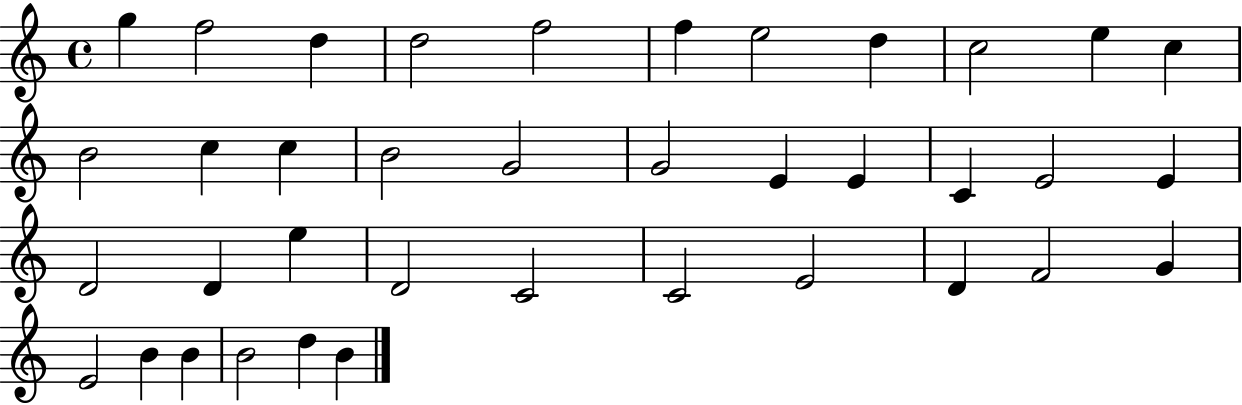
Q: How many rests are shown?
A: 0